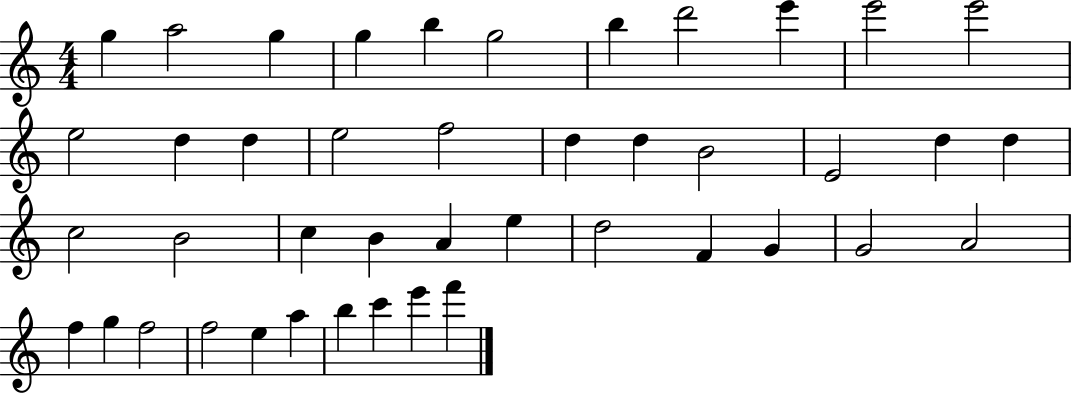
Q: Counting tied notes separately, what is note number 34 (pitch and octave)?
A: F5